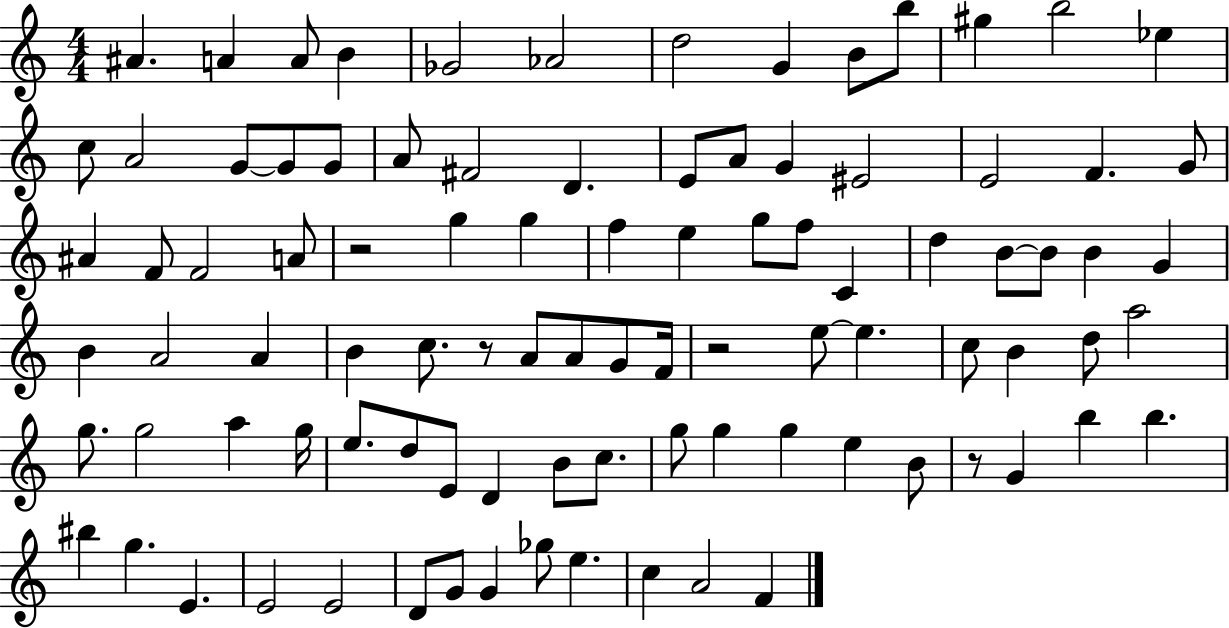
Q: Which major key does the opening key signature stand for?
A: C major